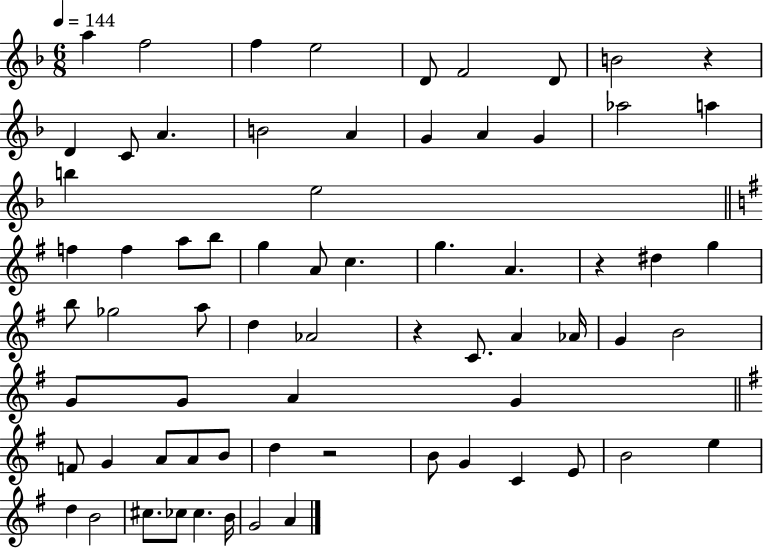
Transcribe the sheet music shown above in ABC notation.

X:1
T:
M:6/8
L:1/8
Q:1/4=144
K:F
a2 f4 | f2 e4 | D F4 D | =B4 z2 |
D2 C A3 | =B4 A2 | G2 A2 G2 | _a4 =a2 |
=b2 e4 ||
K:G
=f2 =f2 a b | g2 A c3 | g3 A3 | z2 ^d2 g2 |
b _g4 a | d2 _A4 | z2 C3/2 A2 _A/2 | G2 B4 |
G G A2 G2 ||
K:G
=F G2 A A B | d2 z4 | B G2 C2 E | B4 e2 |
d2 B4 | ^c3/2 _c _c3 B/2 | G4 A2 |]